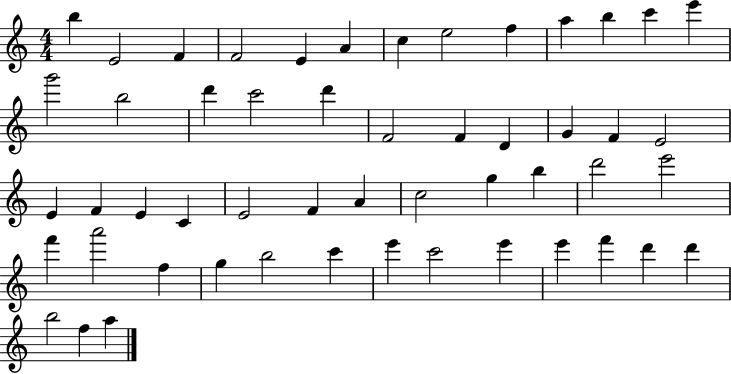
B5/q E4/h F4/q F4/h E4/q A4/q C5/q E5/h F5/q A5/q B5/q C6/q E6/q G6/h B5/h D6/q C6/h D6/q F4/h F4/q D4/q G4/q F4/q E4/h E4/q F4/q E4/q C4/q E4/h F4/q A4/q C5/h G5/q B5/q D6/h E6/h F6/q A6/h F5/q G5/q B5/h C6/q E6/q C6/h E6/q E6/q F6/q D6/q D6/q B5/h F5/q A5/q